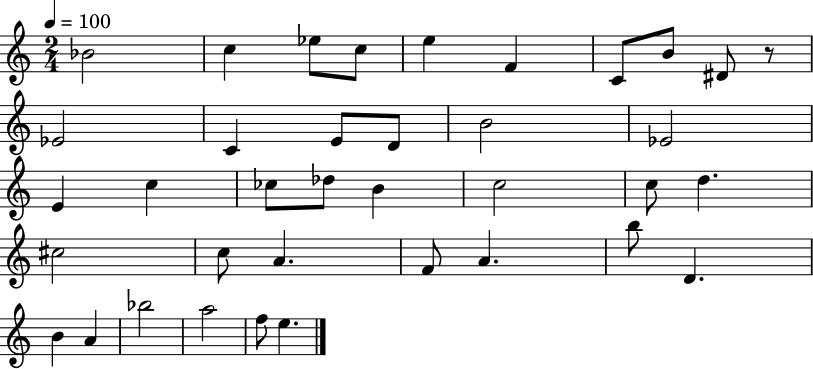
{
  \clef treble
  \numericTimeSignature
  \time 2/4
  \key c \major
  \tempo 4 = 100
  bes'2 | c''4 ees''8 c''8 | e''4 f'4 | c'8 b'8 dis'8 r8 | \break ees'2 | c'4 e'8 d'8 | b'2 | ees'2 | \break e'4 c''4 | ces''8 des''8 b'4 | c''2 | c''8 d''4. | \break cis''2 | c''8 a'4. | f'8 a'4. | b''8 d'4. | \break b'4 a'4 | bes''2 | a''2 | f''8 e''4. | \break \bar "|."
}